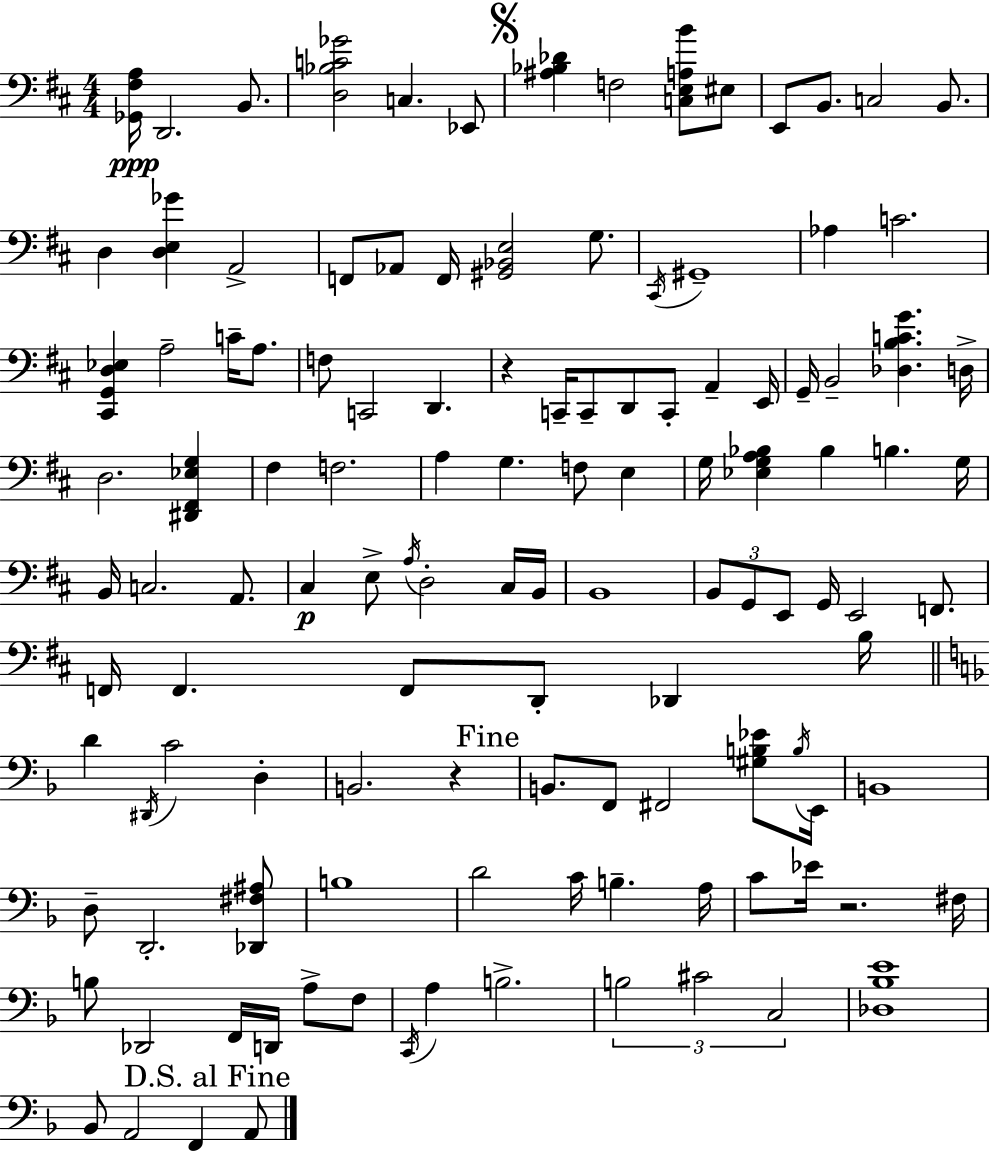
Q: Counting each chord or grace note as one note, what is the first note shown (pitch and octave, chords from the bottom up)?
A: [Gb2,F#3,A3]